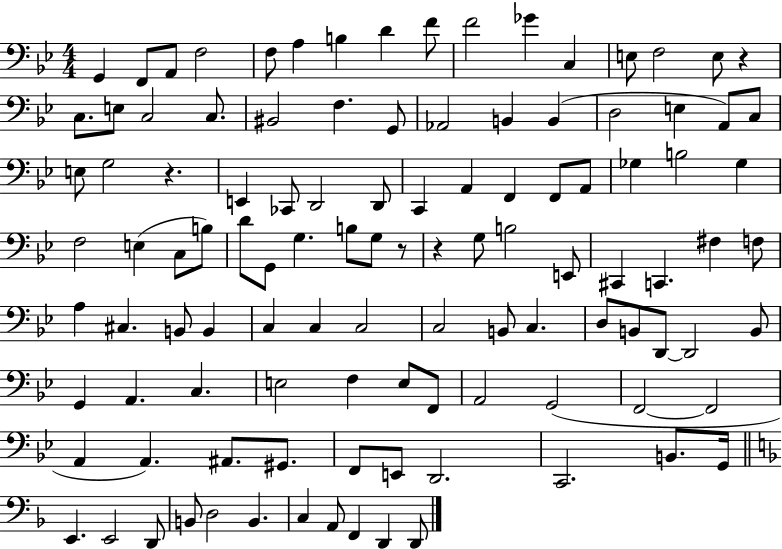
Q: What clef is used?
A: bass